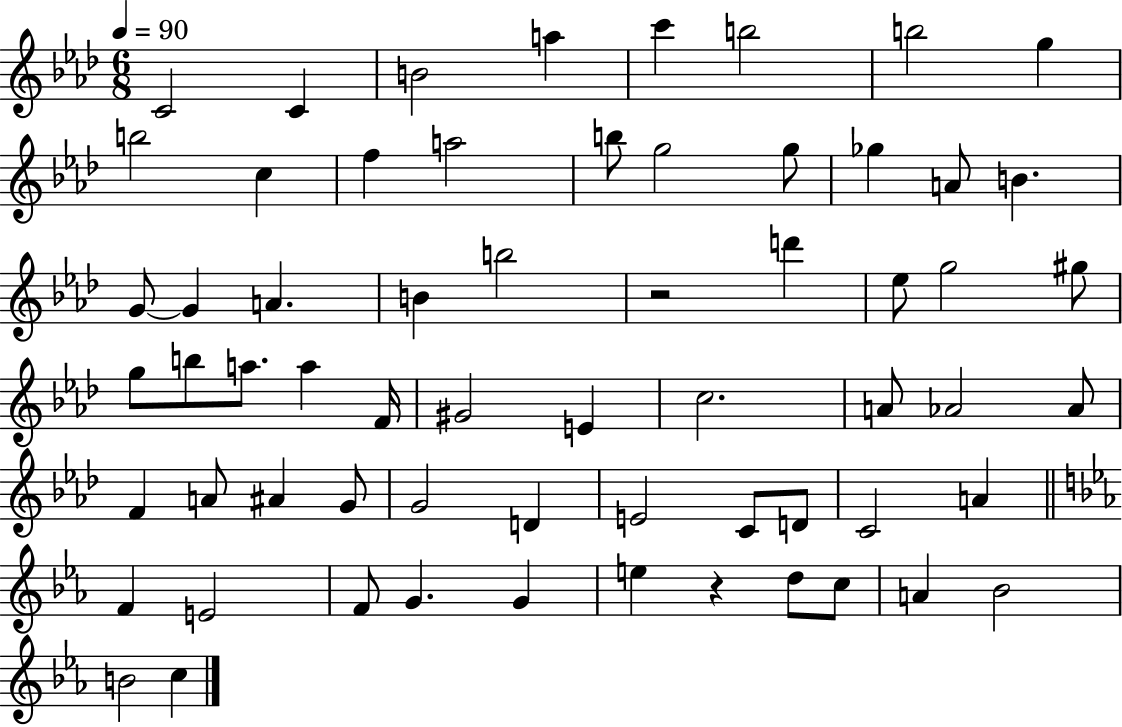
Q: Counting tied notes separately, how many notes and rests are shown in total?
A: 63